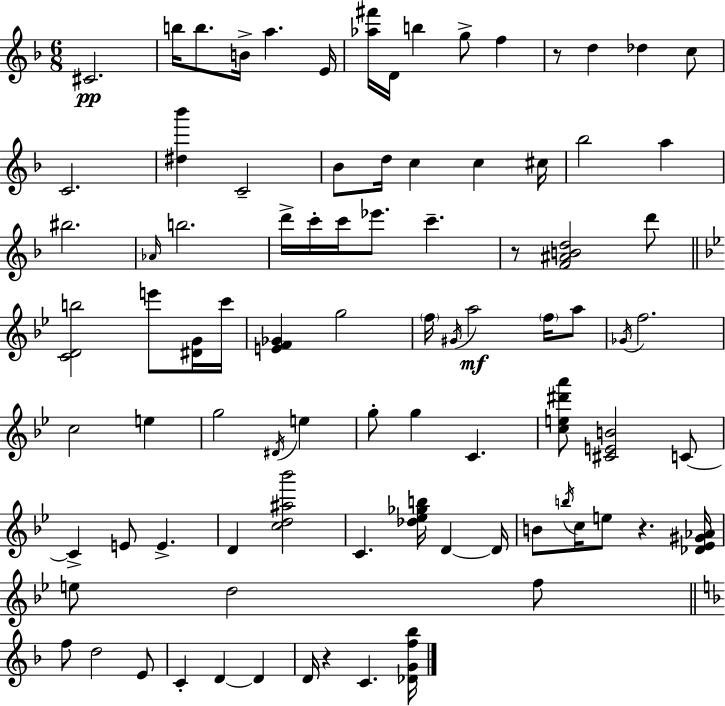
C#4/h. B5/s B5/e. B4/s A5/q. E4/s [Ab5,F#6]/s D4/s B5/q G5/e F5/q R/e D5/q Db5/q C5/e C4/h. [D#5,Bb6]/q C4/h Bb4/e D5/s C5/q C5/q C#5/s Bb5/h A5/q B#5/h. {Ab4/s} B5/h. D6/s C6/s C6/s Eb6/e. C6/q. R/e [F4,A#4,B4,D5]/h D6/e [C4,D4,B5]/h E6/e [D#4,G4]/s C6/s [E4,F4,Gb4]/q G5/h F5/s {G#4/s} A5/h F5/s A5/e {Gb4/s} F5/h. C5/h E5/q G5/h {D#4/s} E5/q G5/e G5/q C4/q. [C5,E5,D#6,A6]/e [C#4,E4,B4]/h C4/e C4/q E4/e E4/q. D4/q [C5,D5,A#5,Bb6]/h C4/q. [Db5,Eb5,Gb5,B5]/s D4/q D4/s B4/e {B5/s} C5/s E5/e R/q. [Db4,Eb4,G#4,Ab4]/s E5/e D5/h F5/e F5/e D5/h E4/e C4/q D4/q D4/q D4/s R/q C4/q. [Db4,G4,F5,Bb5]/s